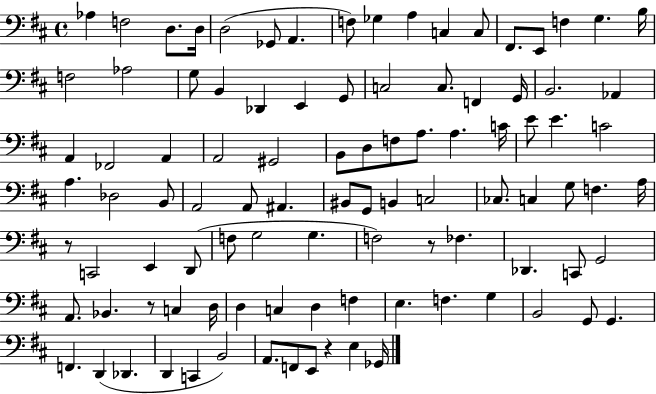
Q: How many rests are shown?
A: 4